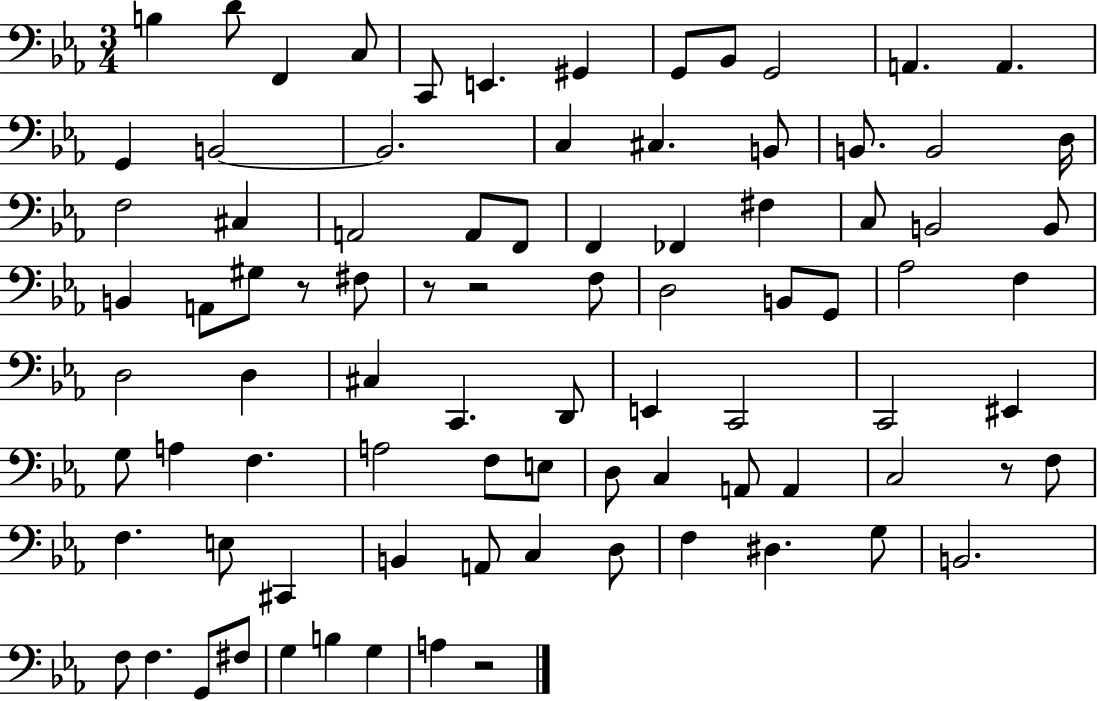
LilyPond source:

{
  \clef bass
  \numericTimeSignature
  \time 3/4
  \key ees \major
  b4 d'8 f,4 c8 | c,8 e,4. gis,4 | g,8 bes,8 g,2 | a,4. a,4. | \break g,4 b,2~ | b,2. | c4 cis4. b,8 | b,8. b,2 d16 | \break f2 cis4 | a,2 a,8 f,8 | f,4 fes,4 fis4 | c8 b,2 b,8 | \break b,4 a,8 gis8 r8 fis8 | r8 r2 f8 | d2 b,8 g,8 | aes2 f4 | \break d2 d4 | cis4 c,4. d,8 | e,4 c,2 | c,2 eis,4 | \break g8 a4 f4. | a2 f8 e8 | d8 c4 a,8 a,4 | c2 r8 f8 | \break f4. e8 cis,4 | b,4 a,8 c4 d8 | f4 dis4. g8 | b,2. | \break f8 f4. g,8 fis8 | g4 b4 g4 | a4 r2 | \bar "|."
}